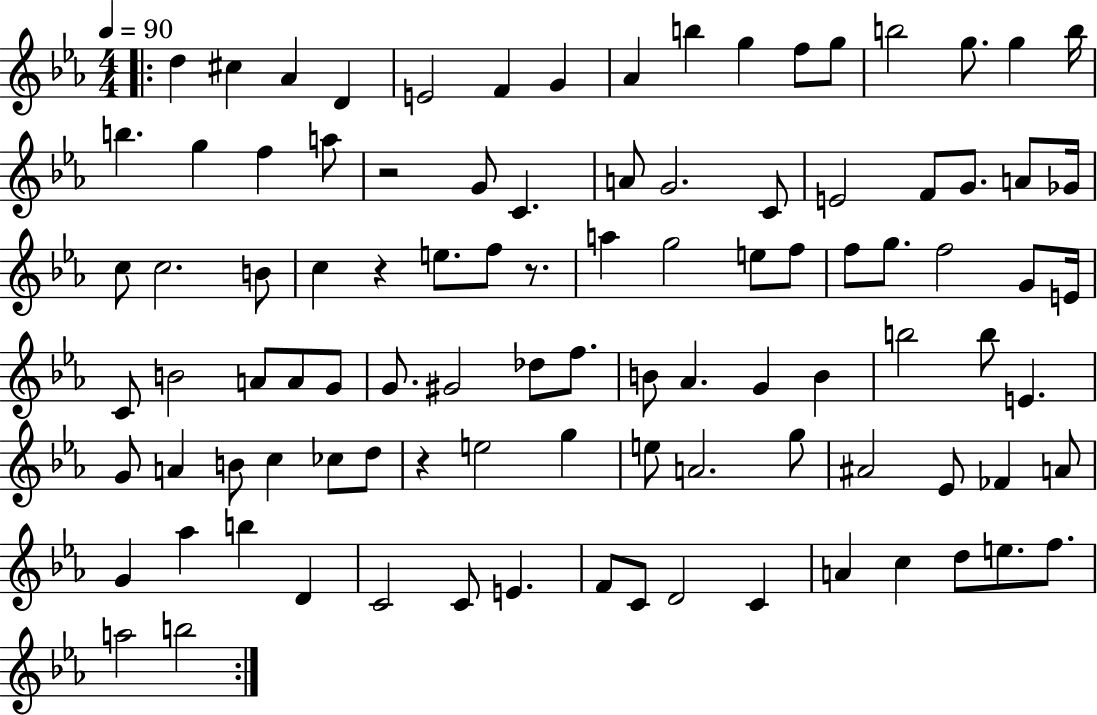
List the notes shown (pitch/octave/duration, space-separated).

D5/q C#5/q Ab4/q D4/q E4/h F4/q G4/q Ab4/q B5/q G5/q F5/e G5/e B5/h G5/e. G5/q B5/s B5/q. G5/q F5/q A5/e R/h G4/e C4/q. A4/e G4/h. C4/e E4/h F4/e G4/e. A4/e Gb4/s C5/e C5/h. B4/e C5/q R/q E5/e. F5/e R/e. A5/q G5/h E5/e F5/e F5/e G5/e. F5/h G4/e E4/s C4/e B4/h A4/e A4/e G4/e G4/e. G#4/h Db5/e F5/e. B4/e Ab4/q. G4/q B4/q B5/h B5/e E4/q. G4/e A4/q B4/e C5/q Cb5/e D5/e R/q E5/h G5/q E5/e A4/h. G5/e A#4/h Eb4/e Fb4/q A4/e G4/q Ab5/q B5/q D4/q C4/h C4/e E4/q. F4/e C4/e D4/h C4/q A4/q C5/q D5/e E5/e. F5/e. A5/h B5/h